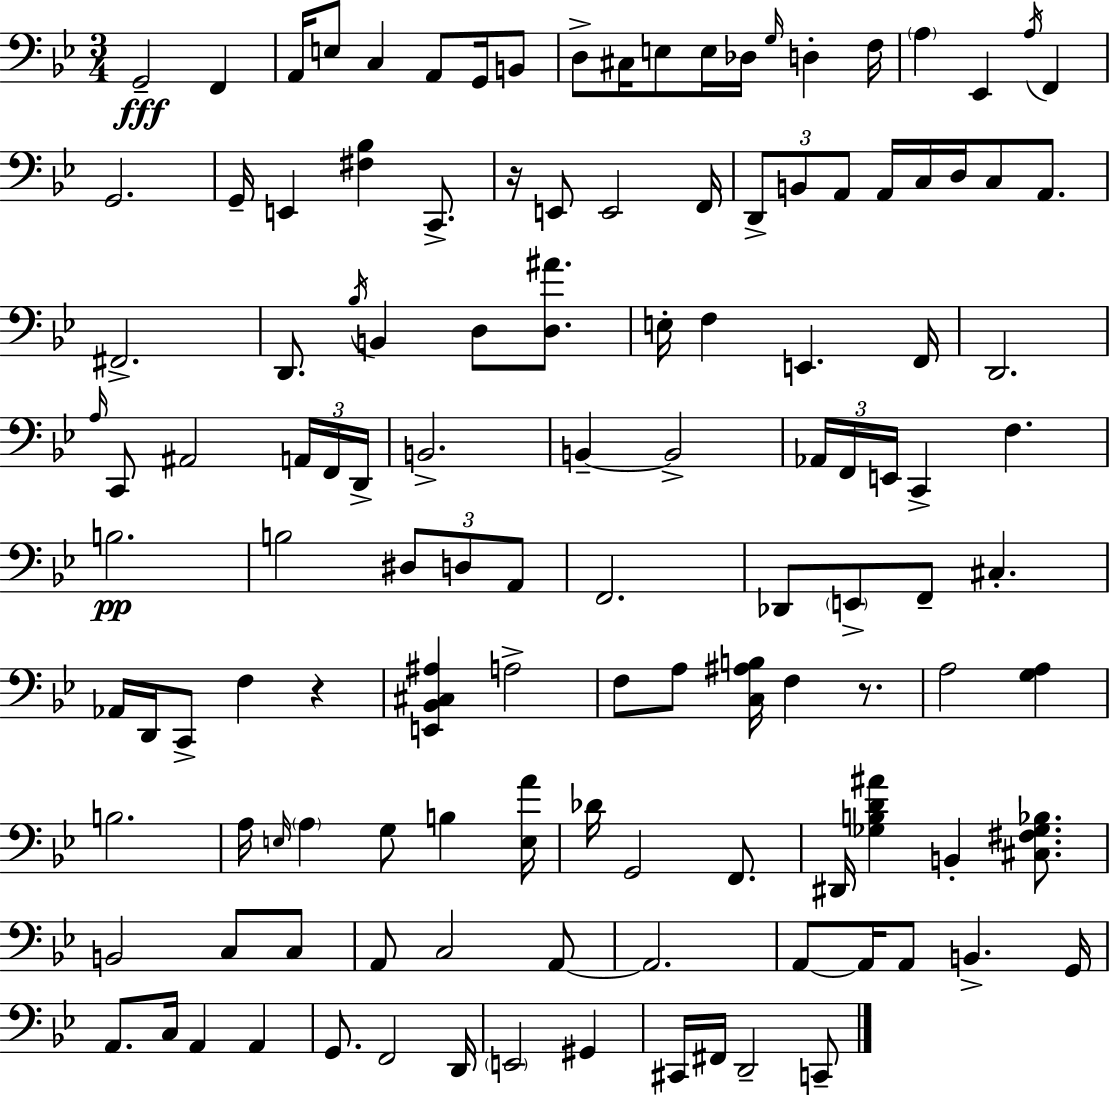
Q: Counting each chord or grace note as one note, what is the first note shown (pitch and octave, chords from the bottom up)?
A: G2